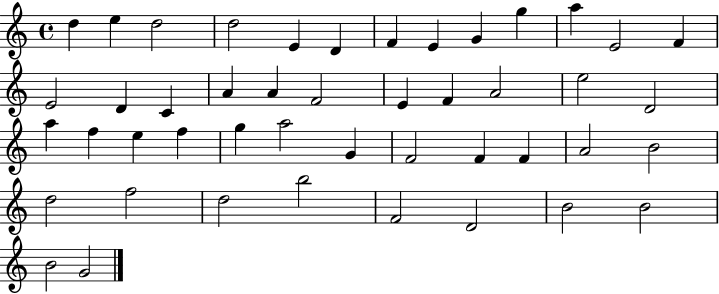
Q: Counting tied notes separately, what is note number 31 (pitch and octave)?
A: G4